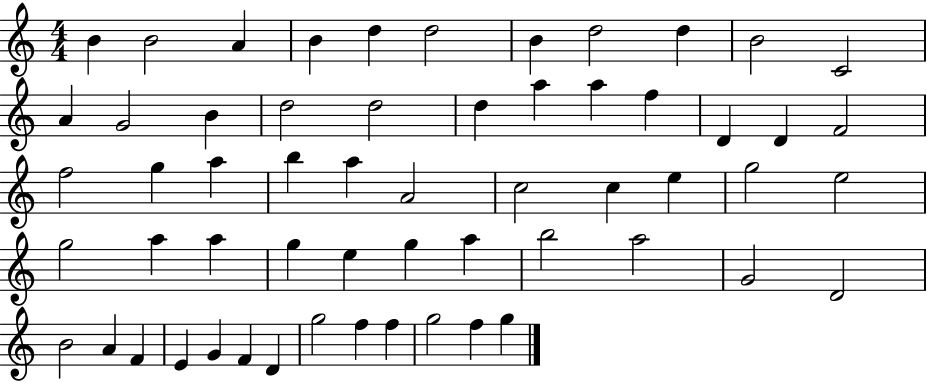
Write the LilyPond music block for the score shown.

{
  \clef treble
  \numericTimeSignature
  \time 4/4
  \key c \major
  b'4 b'2 a'4 | b'4 d''4 d''2 | b'4 d''2 d''4 | b'2 c'2 | \break a'4 g'2 b'4 | d''2 d''2 | d''4 a''4 a''4 f''4 | d'4 d'4 f'2 | \break f''2 g''4 a''4 | b''4 a''4 a'2 | c''2 c''4 e''4 | g''2 e''2 | \break g''2 a''4 a''4 | g''4 e''4 g''4 a''4 | b''2 a''2 | g'2 d'2 | \break b'2 a'4 f'4 | e'4 g'4 f'4 d'4 | g''2 f''4 f''4 | g''2 f''4 g''4 | \break \bar "|."
}